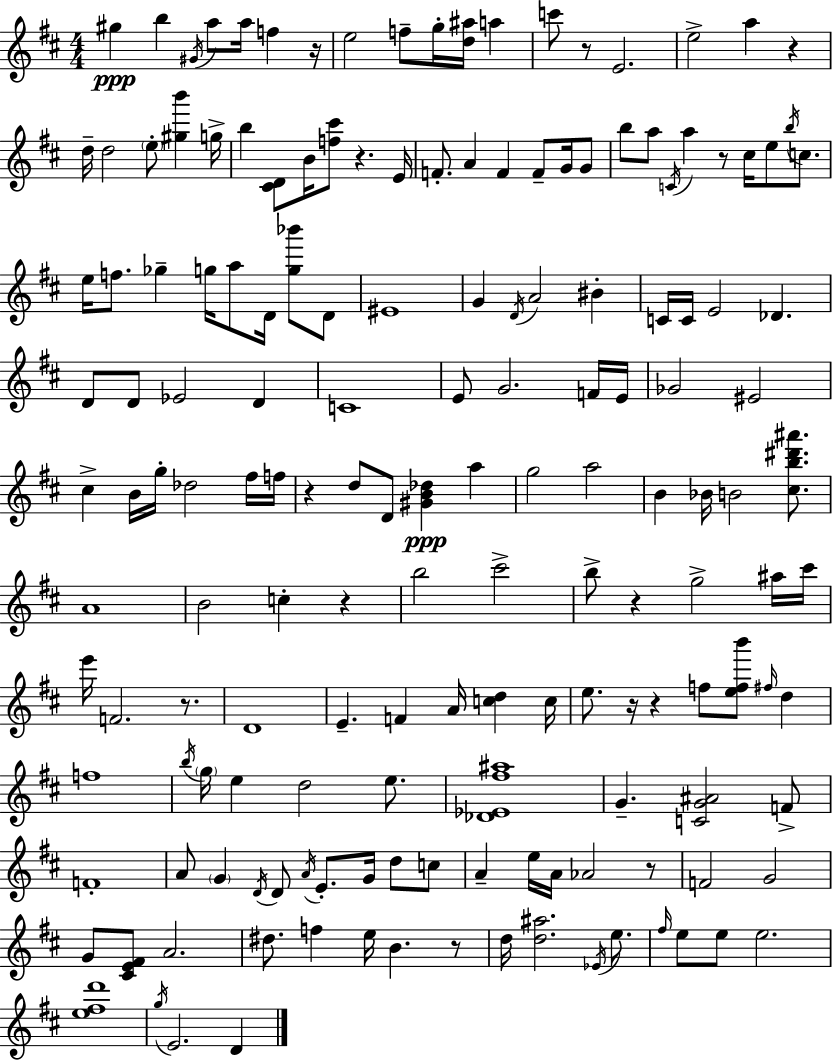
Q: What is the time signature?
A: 4/4